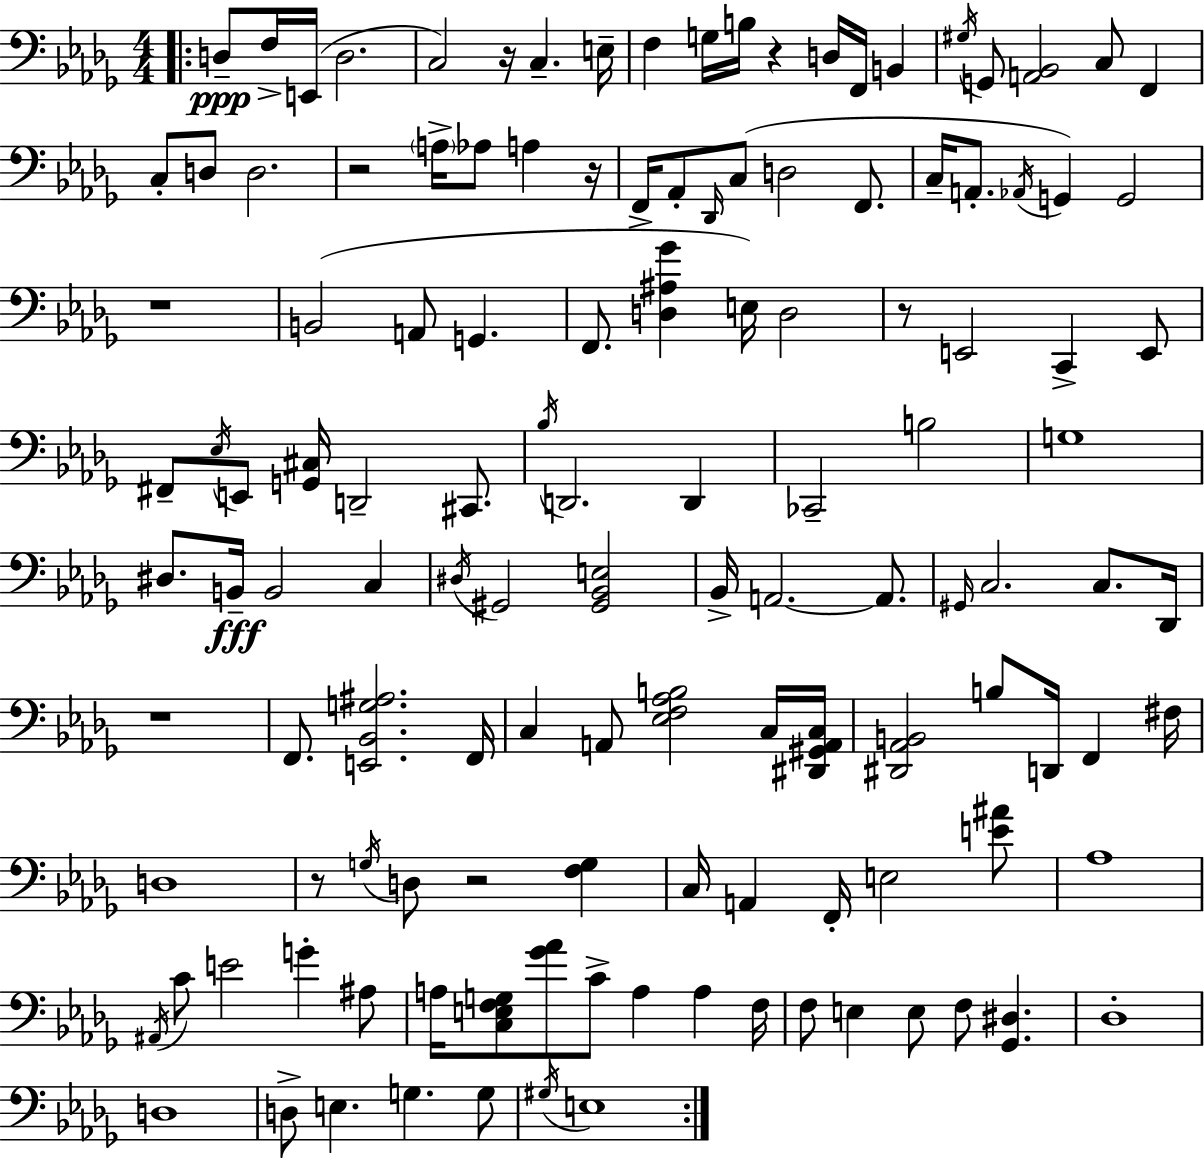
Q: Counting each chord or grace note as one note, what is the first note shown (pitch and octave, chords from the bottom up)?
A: D3